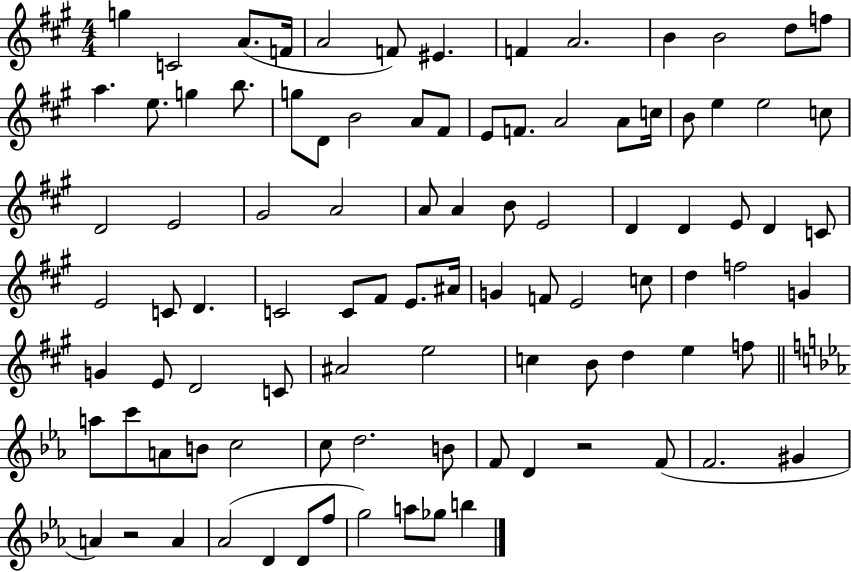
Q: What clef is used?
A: treble